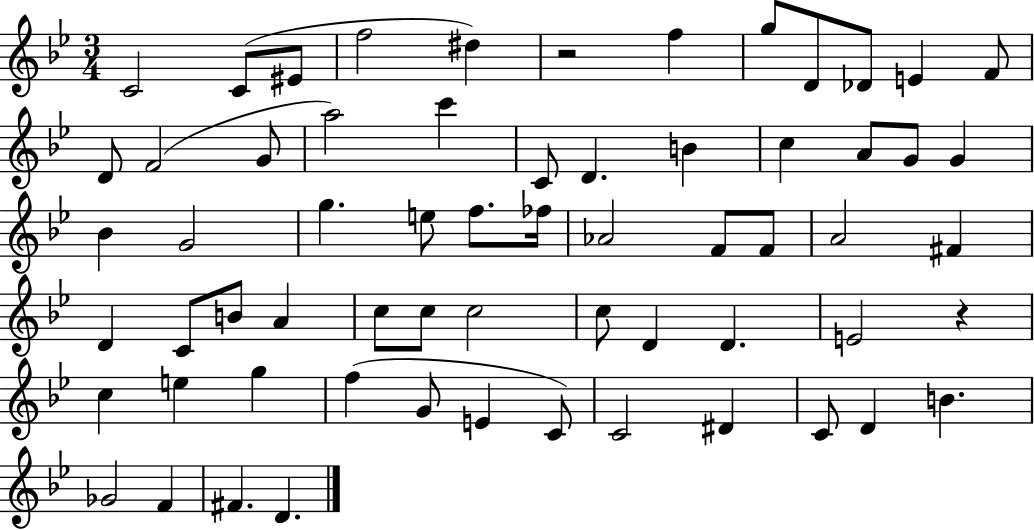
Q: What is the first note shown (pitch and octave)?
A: C4